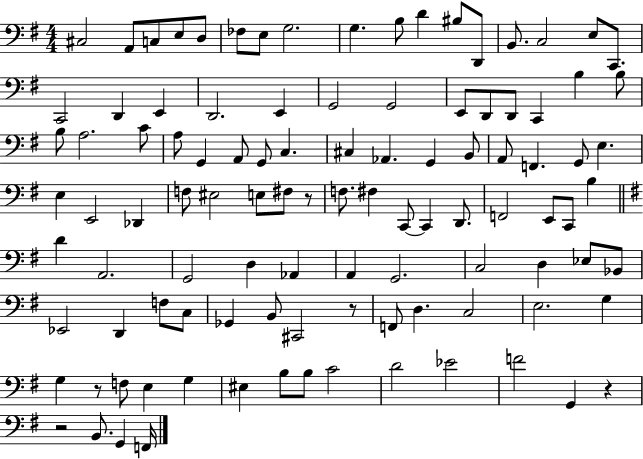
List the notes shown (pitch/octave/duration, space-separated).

C#3/h A2/e C3/e E3/e D3/e Fb3/e E3/e G3/h. G3/q. B3/e D4/q B#3/e D2/e B2/e. C3/h E3/e C2/e. C2/h D2/q E2/q D2/h. E2/q G2/h G2/h E2/e D2/e D2/e C2/q B3/q B3/e B3/e A3/h. C4/e A3/e G2/q A2/e G2/e C3/q. C#3/q Ab2/q. G2/q B2/e A2/e F2/q. G2/e E3/q. E3/q E2/h Db2/q F3/e E#3/h E3/e F#3/e R/e F3/e. F#3/q C2/e C2/q D2/e. F2/h E2/e C2/e B3/q D4/q A2/h. G2/h D3/q Ab2/q A2/q G2/h. C3/h D3/q Eb3/e Bb2/e Eb2/h D2/q F3/e C3/e Gb2/q B2/e C#2/h R/e F2/e D3/q. C3/h E3/h. G3/q G3/q R/e F3/e E3/q G3/q E#3/q B3/e B3/e C4/h D4/h Eb4/h F4/h G2/q R/q R/h B2/e. G2/q F2/s